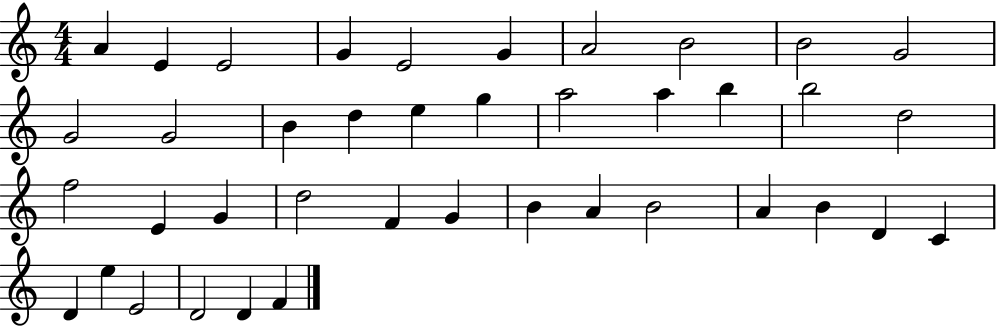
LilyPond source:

{
  \clef treble
  \numericTimeSignature
  \time 4/4
  \key c \major
  a'4 e'4 e'2 | g'4 e'2 g'4 | a'2 b'2 | b'2 g'2 | \break g'2 g'2 | b'4 d''4 e''4 g''4 | a''2 a''4 b''4 | b''2 d''2 | \break f''2 e'4 g'4 | d''2 f'4 g'4 | b'4 a'4 b'2 | a'4 b'4 d'4 c'4 | \break d'4 e''4 e'2 | d'2 d'4 f'4 | \bar "|."
}